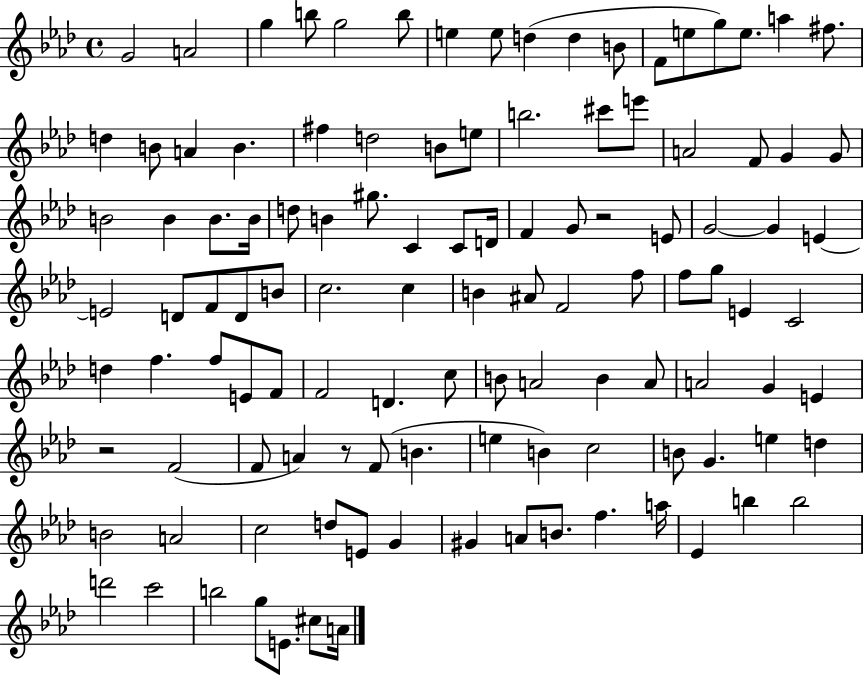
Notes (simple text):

G4/h A4/h G5/q B5/e G5/h B5/e E5/q E5/e D5/q D5/q B4/e F4/e E5/e G5/e E5/e. A5/q F#5/e. D5/q B4/e A4/q B4/q. F#5/q D5/h B4/e E5/e B5/h. C#6/e E6/e A4/h F4/e G4/q G4/e B4/h B4/q B4/e. B4/s D5/e B4/q G#5/e. C4/q C4/e D4/s F4/q G4/e R/h E4/e G4/h G4/q E4/q E4/h D4/e F4/e D4/e B4/e C5/h. C5/q B4/q A#4/e F4/h F5/e F5/e G5/e E4/q C4/h D5/q F5/q. F5/e E4/e F4/e F4/h D4/q. C5/e B4/e A4/h B4/q A4/e A4/h G4/q E4/q R/h F4/h F4/e A4/q R/e F4/e B4/q. E5/q B4/q C5/h B4/e G4/q. E5/q D5/q B4/h A4/h C5/h D5/e E4/e G4/q G#4/q A4/e B4/e. F5/q. A5/s Eb4/q B5/q B5/h D6/h C6/h B5/h G5/e E4/e. C#5/e A4/s